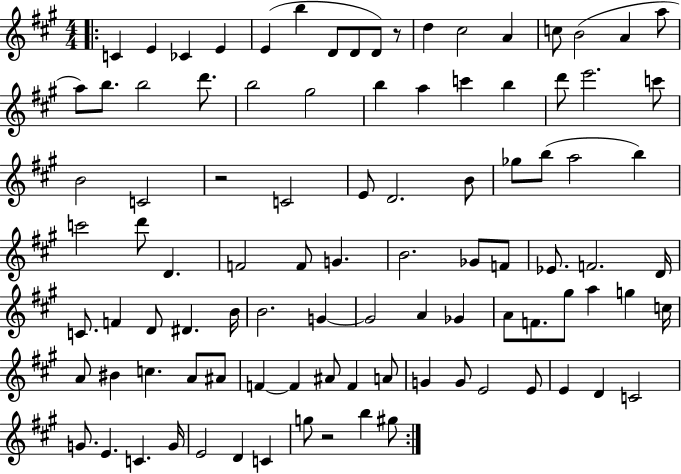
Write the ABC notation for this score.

X:1
T:
M:4/4
L:1/8
K:A
|: =C2 E2 _C2 E2 | (E2 b2 D D D) z | d2 c4 A2 | =c (B4 A2 a |
a) b3/2 b4 d'3/2 | b4 g4 | b2 a2 =c'2 b2 | d' e'6 =c' |
B4 =C4 | z4 =C4 | E D6 B | _g (b a4 b2) |
=c'4 d' D3 | =F4 =F =G3 | B6 _G =F | _E3/2 =F6 D/2 |
=C3/2 =F2 D ^D3 B/2 | B6 =G2- | =G4 A2 _G2 | A =F3/2 g a2 =g2 =c/2 |
A ^B2 =c3 A ^A | =F2- =F2 ^A =F2 =A | =G2 =G E4 E | E2 D2 =C4 |
=G3/2 E3 =C3 =G/2 | E4 D2 =C2 | =g z4 b2 ^g :|